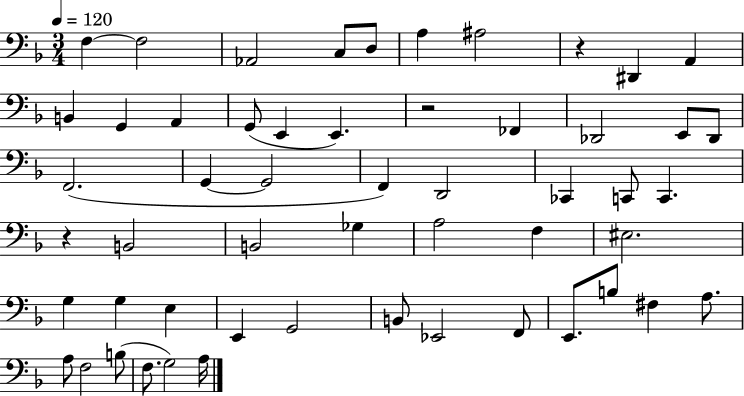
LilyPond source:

{
  \clef bass
  \numericTimeSignature
  \time 3/4
  \key f \major
  \tempo 4 = 120
  f4~ f2 | aes,2 c8 d8 | a4 ais2 | r4 dis,4 a,4 | \break b,4 g,4 a,4 | g,8( e,4 e,4.) | r2 fes,4 | des,2 e,8 des,8 | \break f,2.( | g,4~ g,2 | f,4) d,2 | ces,4 c,8 c,4. | \break r4 b,2 | b,2 ges4 | a2 f4 | eis2. | \break g4 g4 e4 | e,4 g,2 | b,8 ees,2 f,8 | e,8. b8 fis4 a8. | \break a8 f2 b8( | f8. g2) a16 | \bar "|."
}